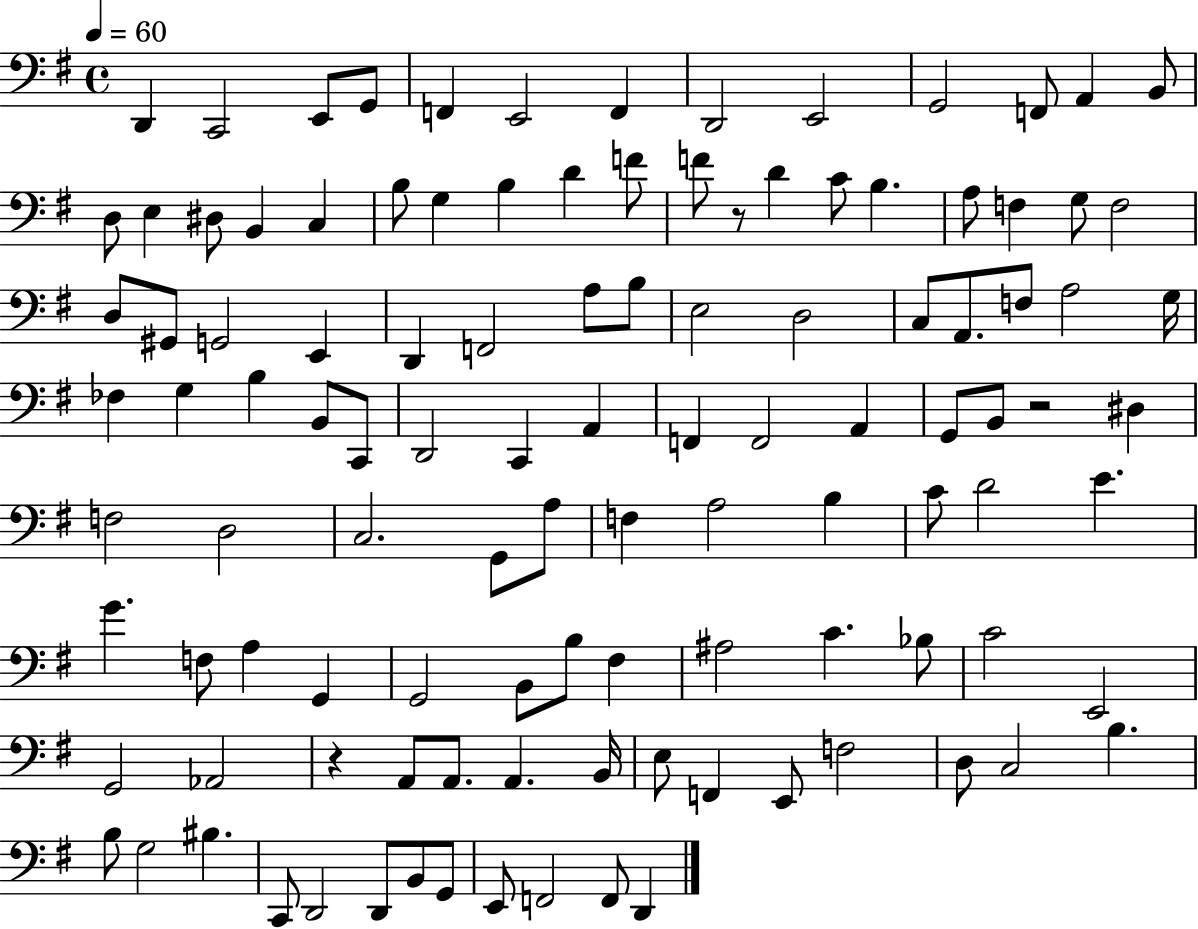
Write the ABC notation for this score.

X:1
T:
M:C
L:1/8
Q:1/4=60
K:G clef=bass
D,,2 C,,4 E,, G,, | =F,,2 E,,4 =F,,2 | D,,4 E,,4 | G,,4 =F,, A,,2 B,, |
D, E,2 ^D, B,,2 C,2 | B, G,2 B,2 D2 =F | =F z D2 C B,3 | A, =F,2 G, =F,4 |
D, ^G,, =G,,4 E,,2 | D,,2 =F,,4 A, B, | E,4 D,4 | C, A,,3/2 =F, A,4 G,/2 |
_F,2 G,2 B,2 B,, C,, | D,,4 C,,2 A,,2 | =F,,2 =F,,4 A,,2 | G,, B,, z4 ^D,2 |
=F,4 D,4 | C,6 G,, A, | =F,2 A,4 B,2 | C D4 E3 |
G3 =F, A,2 G,,2 | G,,4 B,, B, F,2 | ^A,4 C3 _B, | C4 E,,4 |
G,,4 _A,,4 | z2 A,, A,,3/2 A,,3 B,,/2 | E, =F,,2 E,, =F,4 | D, C,4 B,3 |
B, G,4 ^B,3 | C,, D,,4 D,, B,, G,, | E,, =F,,4 =F,, D,,2 |]